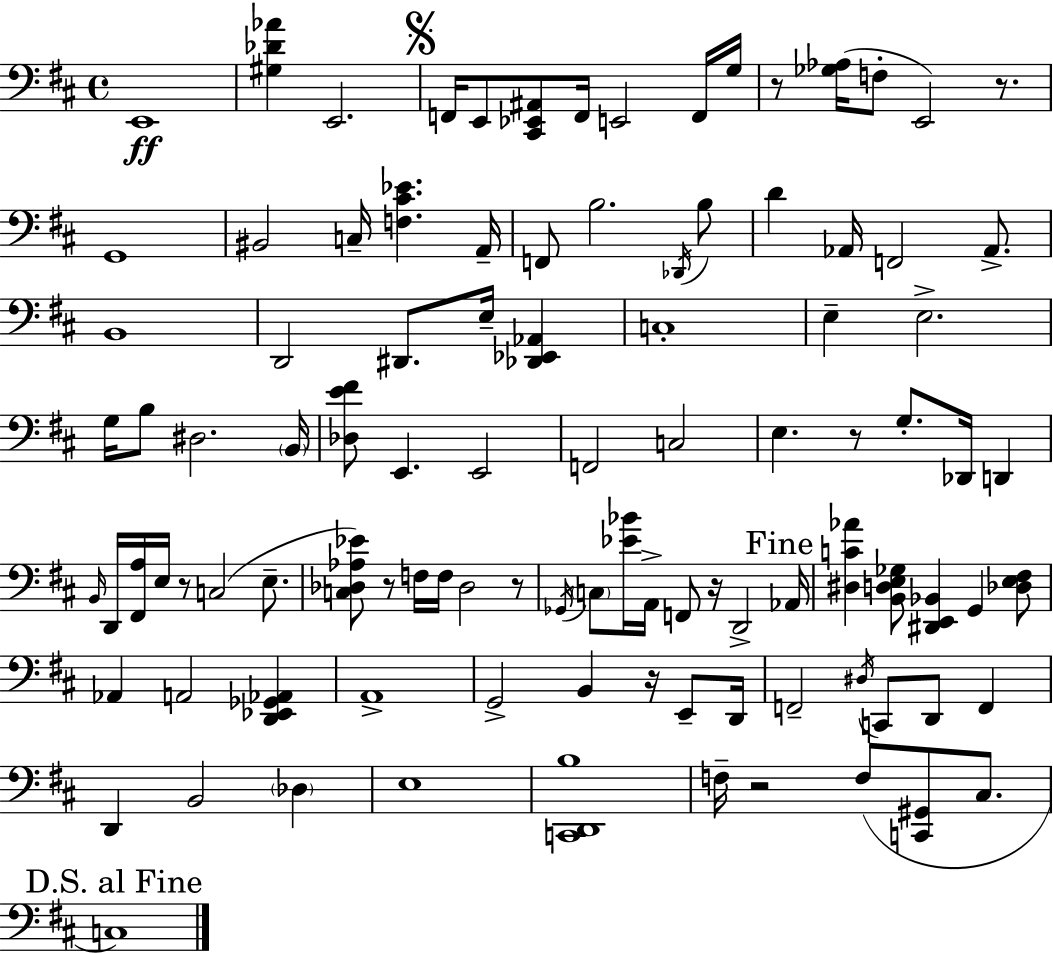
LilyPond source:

{
  \clef bass
  \time 4/4
  \defaultTimeSignature
  \key d \major
  e,1\ff | <gis des' aes'>4 e,2. | \mark \markup { \musicglyph "scripts.segno" } f,16 e,8 <cis, ees, ais,>8 f,16 e,2 f,16 g16 | r8 <ges aes>16( f8-. e,2) r8. | \break g,1 | bis,2 c16-- <f cis' ees'>4. a,16-- | f,8 b2. \acciaccatura { des,16 } b8 | d'4 aes,16 f,2 aes,8.-> | \break b,1 | d,2 dis,8. e16-- <des, ees, aes,>4 | c1-. | e4-- e2.-> | \break g16 b8 dis2. \parenthesize b,16 | <des e' fis'>8 e,4. e,2 | f,2 c2 | e4. r8 g8.-. des,16 d,4 | \break \grace { b,16 } d,16 <fis, a>16 e16 r8 c2( e8.-- | <c des aes ees'>8) r8 f16 f16 des2 r8 | \acciaccatura { ges,16 } \parenthesize c8 <ees' bes'>16 a,16-> f,8 r16 d,2-> aes,16 | \once \override Score.RehearsalMark.break-visibility = #begin-of-line-invisible \once \override Score.RehearsalMark.self-alignment-X = #RIGHT \mark "Fine" <dis c' aes'>4 <b, d e ges>8 <dis, e, bes,>4 g,4 <des e fis>8 | \break aes,4 a,2 <d, ees, ges, aes,>4 | a,1-> | g,2-> b,4 r16 e,8-- d,16 | f,2-- \acciaccatura { dis16 } c,8 d,8 f,4 | \break d,4 b,2 \parenthesize des4 | e1 | <c, d, b>1 | f16-- r2 f8( <c, gis,>8 cis8. | \break c1) | \once \override Score.RehearsalMark.break-visibility = #begin-of-line-invisible \once \override Score.RehearsalMark.self-alignment-X = #RIGHT \mark "D.S. al Fine" \bar "|."
}